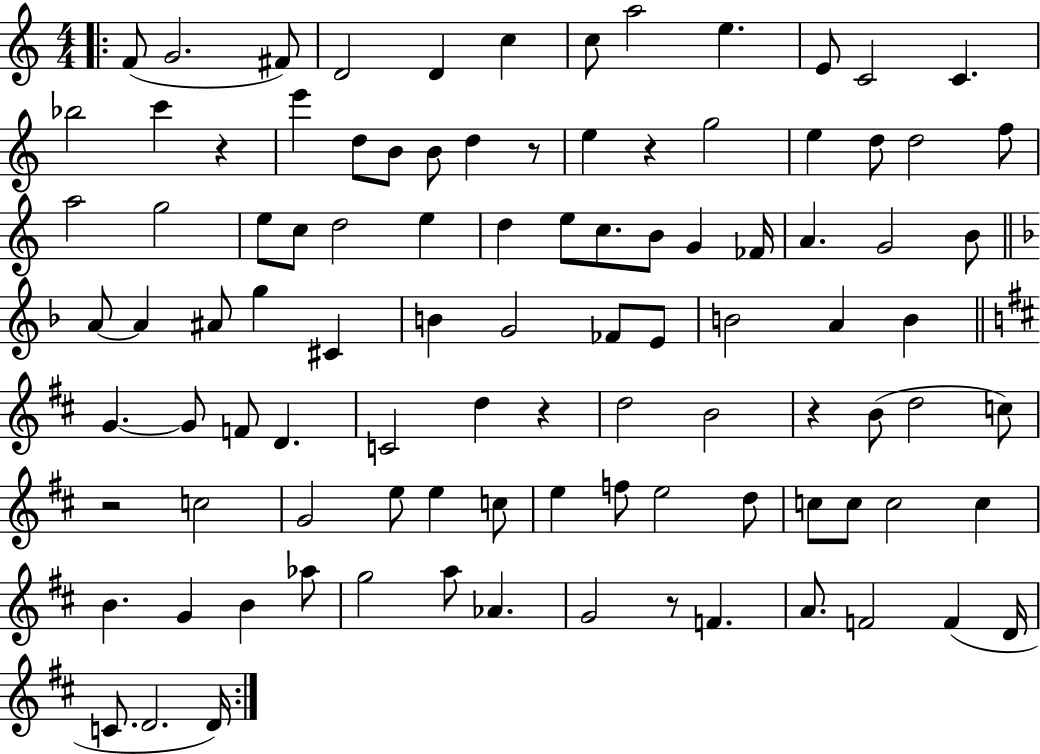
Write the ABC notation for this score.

X:1
T:
M:4/4
L:1/8
K:C
|: (F G6 ^F) | D4 D2 c2 | c a4 e3 | E C4 C3 |
_b4 c'2 z2 | e'2 d B B d2 z | e2 z2 g4 | e2 d d4 f |
a4 g4 | e c d4 e2 | d2 e c3/2 B G2 _F/2 | A3 G4 B ||
K:F
A- A2 ^A g2 ^C2 | =B2 G4 _F E | =B4 A2 =B2 ||
K:D
G3- G =F D3 | =C4 d2 z2 | d4 B4 | z2 (B d4 =c) |
z4 =c4 | G4 e e2 =c | e2 =f e4 d | =c =c =c4 =c2 |
B3 G2 B2 _a | g4 a _A3 | G4 z =F3 | A3/2 =F4 (=F2 D/2 |
=C3/2 D6 D/2) :|